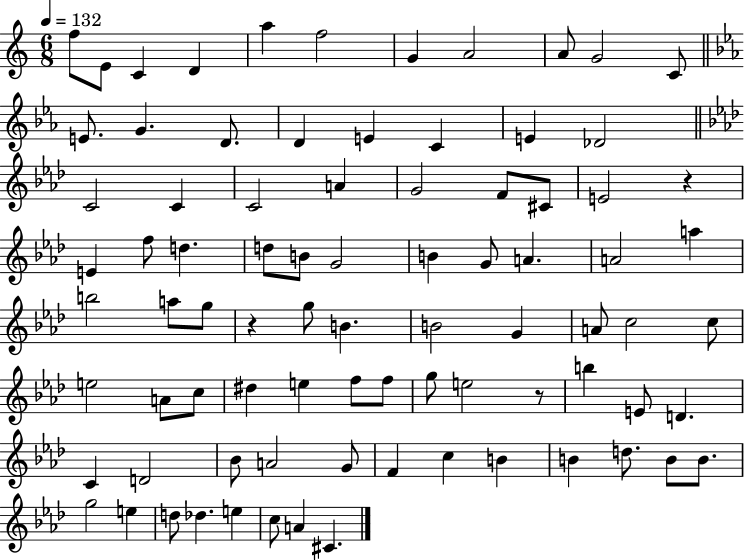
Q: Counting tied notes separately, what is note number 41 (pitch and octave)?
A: G5